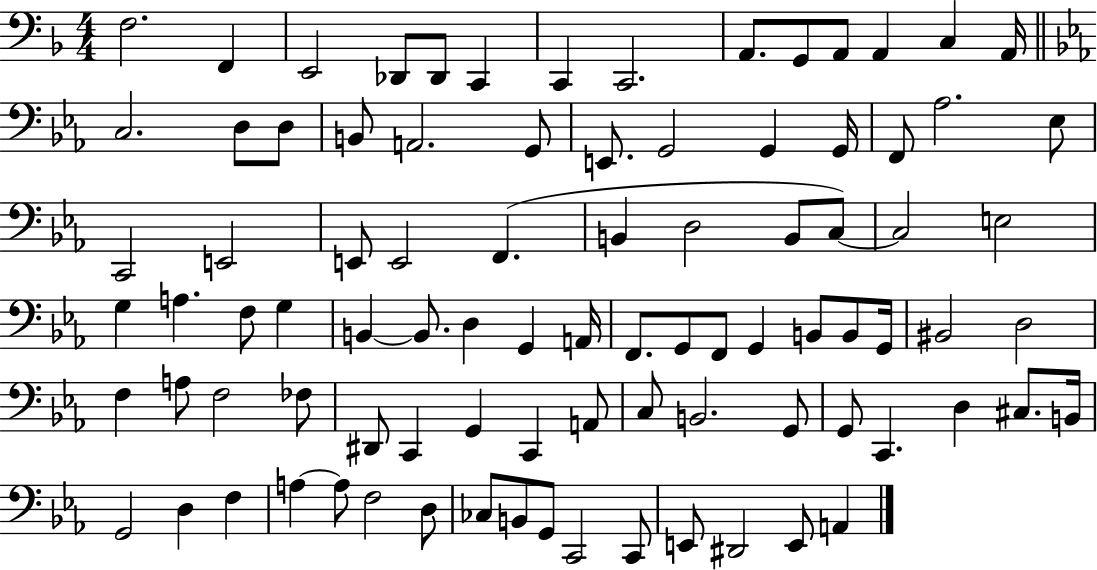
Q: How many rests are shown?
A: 0